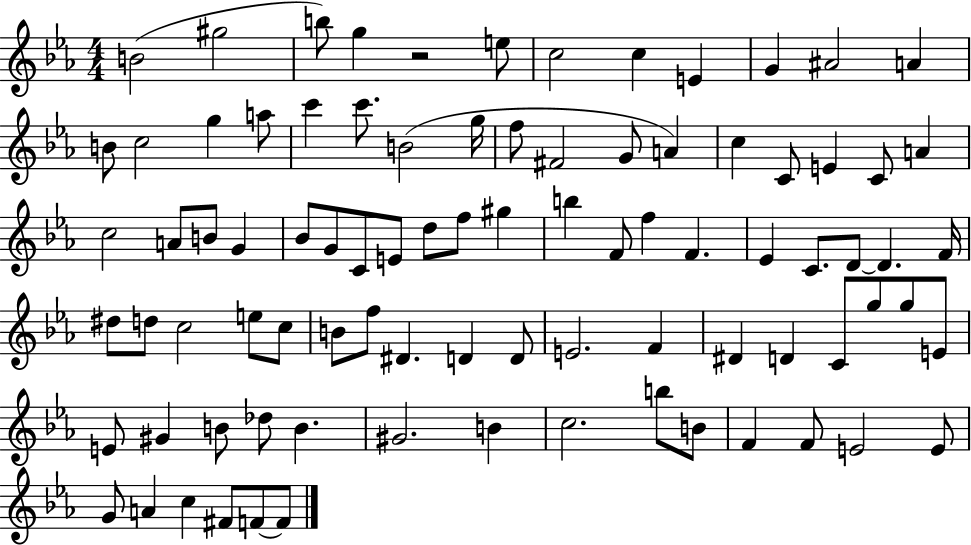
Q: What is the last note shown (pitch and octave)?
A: F4